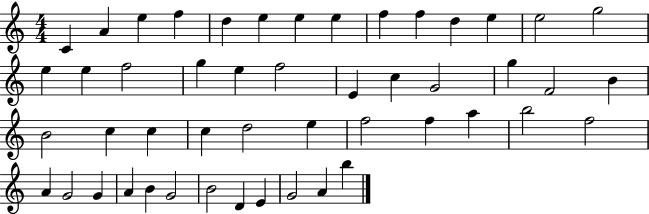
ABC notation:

X:1
T:
M:4/4
L:1/8
K:C
C2 A2 e2 f2 | d2 e2 e2 e2 | f2 f2 d2 e2 | e4 g4 |
e2 e2 f4 | g2 e2 f4 | E2 c2 G4 | g2 F4 B2 |
B4 c2 c2 | c2 d4 e2 | f4 f2 a2 | b4 f4 |
A2 G4 G2 | A2 B2 G4 | B4 D2 E2 | G4 A2 b2 |]